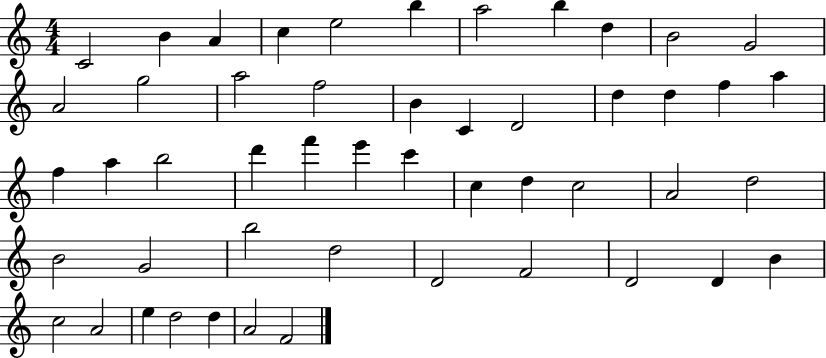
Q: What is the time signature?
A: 4/4